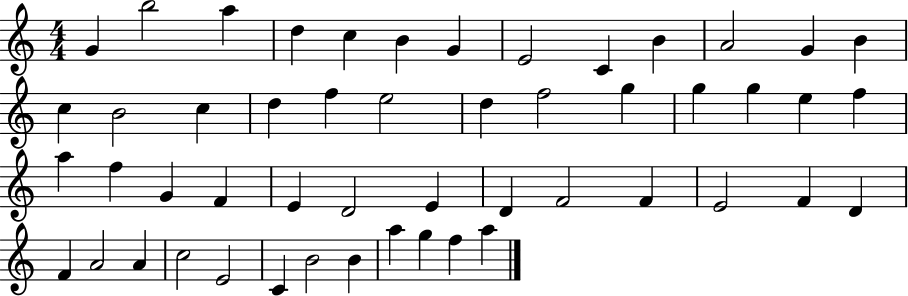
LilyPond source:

{
  \clef treble
  \numericTimeSignature
  \time 4/4
  \key c \major
  g'4 b''2 a''4 | d''4 c''4 b'4 g'4 | e'2 c'4 b'4 | a'2 g'4 b'4 | \break c''4 b'2 c''4 | d''4 f''4 e''2 | d''4 f''2 g''4 | g''4 g''4 e''4 f''4 | \break a''4 f''4 g'4 f'4 | e'4 d'2 e'4 | d'4 f'2 f'4 | e'2 f'4 d'4 | \break f'4 a'2 a'4 | c''2 e'2 | c'4 b'2 b'4 | a''4 g''4 f''4 a''4 | \break \bar "|."
}